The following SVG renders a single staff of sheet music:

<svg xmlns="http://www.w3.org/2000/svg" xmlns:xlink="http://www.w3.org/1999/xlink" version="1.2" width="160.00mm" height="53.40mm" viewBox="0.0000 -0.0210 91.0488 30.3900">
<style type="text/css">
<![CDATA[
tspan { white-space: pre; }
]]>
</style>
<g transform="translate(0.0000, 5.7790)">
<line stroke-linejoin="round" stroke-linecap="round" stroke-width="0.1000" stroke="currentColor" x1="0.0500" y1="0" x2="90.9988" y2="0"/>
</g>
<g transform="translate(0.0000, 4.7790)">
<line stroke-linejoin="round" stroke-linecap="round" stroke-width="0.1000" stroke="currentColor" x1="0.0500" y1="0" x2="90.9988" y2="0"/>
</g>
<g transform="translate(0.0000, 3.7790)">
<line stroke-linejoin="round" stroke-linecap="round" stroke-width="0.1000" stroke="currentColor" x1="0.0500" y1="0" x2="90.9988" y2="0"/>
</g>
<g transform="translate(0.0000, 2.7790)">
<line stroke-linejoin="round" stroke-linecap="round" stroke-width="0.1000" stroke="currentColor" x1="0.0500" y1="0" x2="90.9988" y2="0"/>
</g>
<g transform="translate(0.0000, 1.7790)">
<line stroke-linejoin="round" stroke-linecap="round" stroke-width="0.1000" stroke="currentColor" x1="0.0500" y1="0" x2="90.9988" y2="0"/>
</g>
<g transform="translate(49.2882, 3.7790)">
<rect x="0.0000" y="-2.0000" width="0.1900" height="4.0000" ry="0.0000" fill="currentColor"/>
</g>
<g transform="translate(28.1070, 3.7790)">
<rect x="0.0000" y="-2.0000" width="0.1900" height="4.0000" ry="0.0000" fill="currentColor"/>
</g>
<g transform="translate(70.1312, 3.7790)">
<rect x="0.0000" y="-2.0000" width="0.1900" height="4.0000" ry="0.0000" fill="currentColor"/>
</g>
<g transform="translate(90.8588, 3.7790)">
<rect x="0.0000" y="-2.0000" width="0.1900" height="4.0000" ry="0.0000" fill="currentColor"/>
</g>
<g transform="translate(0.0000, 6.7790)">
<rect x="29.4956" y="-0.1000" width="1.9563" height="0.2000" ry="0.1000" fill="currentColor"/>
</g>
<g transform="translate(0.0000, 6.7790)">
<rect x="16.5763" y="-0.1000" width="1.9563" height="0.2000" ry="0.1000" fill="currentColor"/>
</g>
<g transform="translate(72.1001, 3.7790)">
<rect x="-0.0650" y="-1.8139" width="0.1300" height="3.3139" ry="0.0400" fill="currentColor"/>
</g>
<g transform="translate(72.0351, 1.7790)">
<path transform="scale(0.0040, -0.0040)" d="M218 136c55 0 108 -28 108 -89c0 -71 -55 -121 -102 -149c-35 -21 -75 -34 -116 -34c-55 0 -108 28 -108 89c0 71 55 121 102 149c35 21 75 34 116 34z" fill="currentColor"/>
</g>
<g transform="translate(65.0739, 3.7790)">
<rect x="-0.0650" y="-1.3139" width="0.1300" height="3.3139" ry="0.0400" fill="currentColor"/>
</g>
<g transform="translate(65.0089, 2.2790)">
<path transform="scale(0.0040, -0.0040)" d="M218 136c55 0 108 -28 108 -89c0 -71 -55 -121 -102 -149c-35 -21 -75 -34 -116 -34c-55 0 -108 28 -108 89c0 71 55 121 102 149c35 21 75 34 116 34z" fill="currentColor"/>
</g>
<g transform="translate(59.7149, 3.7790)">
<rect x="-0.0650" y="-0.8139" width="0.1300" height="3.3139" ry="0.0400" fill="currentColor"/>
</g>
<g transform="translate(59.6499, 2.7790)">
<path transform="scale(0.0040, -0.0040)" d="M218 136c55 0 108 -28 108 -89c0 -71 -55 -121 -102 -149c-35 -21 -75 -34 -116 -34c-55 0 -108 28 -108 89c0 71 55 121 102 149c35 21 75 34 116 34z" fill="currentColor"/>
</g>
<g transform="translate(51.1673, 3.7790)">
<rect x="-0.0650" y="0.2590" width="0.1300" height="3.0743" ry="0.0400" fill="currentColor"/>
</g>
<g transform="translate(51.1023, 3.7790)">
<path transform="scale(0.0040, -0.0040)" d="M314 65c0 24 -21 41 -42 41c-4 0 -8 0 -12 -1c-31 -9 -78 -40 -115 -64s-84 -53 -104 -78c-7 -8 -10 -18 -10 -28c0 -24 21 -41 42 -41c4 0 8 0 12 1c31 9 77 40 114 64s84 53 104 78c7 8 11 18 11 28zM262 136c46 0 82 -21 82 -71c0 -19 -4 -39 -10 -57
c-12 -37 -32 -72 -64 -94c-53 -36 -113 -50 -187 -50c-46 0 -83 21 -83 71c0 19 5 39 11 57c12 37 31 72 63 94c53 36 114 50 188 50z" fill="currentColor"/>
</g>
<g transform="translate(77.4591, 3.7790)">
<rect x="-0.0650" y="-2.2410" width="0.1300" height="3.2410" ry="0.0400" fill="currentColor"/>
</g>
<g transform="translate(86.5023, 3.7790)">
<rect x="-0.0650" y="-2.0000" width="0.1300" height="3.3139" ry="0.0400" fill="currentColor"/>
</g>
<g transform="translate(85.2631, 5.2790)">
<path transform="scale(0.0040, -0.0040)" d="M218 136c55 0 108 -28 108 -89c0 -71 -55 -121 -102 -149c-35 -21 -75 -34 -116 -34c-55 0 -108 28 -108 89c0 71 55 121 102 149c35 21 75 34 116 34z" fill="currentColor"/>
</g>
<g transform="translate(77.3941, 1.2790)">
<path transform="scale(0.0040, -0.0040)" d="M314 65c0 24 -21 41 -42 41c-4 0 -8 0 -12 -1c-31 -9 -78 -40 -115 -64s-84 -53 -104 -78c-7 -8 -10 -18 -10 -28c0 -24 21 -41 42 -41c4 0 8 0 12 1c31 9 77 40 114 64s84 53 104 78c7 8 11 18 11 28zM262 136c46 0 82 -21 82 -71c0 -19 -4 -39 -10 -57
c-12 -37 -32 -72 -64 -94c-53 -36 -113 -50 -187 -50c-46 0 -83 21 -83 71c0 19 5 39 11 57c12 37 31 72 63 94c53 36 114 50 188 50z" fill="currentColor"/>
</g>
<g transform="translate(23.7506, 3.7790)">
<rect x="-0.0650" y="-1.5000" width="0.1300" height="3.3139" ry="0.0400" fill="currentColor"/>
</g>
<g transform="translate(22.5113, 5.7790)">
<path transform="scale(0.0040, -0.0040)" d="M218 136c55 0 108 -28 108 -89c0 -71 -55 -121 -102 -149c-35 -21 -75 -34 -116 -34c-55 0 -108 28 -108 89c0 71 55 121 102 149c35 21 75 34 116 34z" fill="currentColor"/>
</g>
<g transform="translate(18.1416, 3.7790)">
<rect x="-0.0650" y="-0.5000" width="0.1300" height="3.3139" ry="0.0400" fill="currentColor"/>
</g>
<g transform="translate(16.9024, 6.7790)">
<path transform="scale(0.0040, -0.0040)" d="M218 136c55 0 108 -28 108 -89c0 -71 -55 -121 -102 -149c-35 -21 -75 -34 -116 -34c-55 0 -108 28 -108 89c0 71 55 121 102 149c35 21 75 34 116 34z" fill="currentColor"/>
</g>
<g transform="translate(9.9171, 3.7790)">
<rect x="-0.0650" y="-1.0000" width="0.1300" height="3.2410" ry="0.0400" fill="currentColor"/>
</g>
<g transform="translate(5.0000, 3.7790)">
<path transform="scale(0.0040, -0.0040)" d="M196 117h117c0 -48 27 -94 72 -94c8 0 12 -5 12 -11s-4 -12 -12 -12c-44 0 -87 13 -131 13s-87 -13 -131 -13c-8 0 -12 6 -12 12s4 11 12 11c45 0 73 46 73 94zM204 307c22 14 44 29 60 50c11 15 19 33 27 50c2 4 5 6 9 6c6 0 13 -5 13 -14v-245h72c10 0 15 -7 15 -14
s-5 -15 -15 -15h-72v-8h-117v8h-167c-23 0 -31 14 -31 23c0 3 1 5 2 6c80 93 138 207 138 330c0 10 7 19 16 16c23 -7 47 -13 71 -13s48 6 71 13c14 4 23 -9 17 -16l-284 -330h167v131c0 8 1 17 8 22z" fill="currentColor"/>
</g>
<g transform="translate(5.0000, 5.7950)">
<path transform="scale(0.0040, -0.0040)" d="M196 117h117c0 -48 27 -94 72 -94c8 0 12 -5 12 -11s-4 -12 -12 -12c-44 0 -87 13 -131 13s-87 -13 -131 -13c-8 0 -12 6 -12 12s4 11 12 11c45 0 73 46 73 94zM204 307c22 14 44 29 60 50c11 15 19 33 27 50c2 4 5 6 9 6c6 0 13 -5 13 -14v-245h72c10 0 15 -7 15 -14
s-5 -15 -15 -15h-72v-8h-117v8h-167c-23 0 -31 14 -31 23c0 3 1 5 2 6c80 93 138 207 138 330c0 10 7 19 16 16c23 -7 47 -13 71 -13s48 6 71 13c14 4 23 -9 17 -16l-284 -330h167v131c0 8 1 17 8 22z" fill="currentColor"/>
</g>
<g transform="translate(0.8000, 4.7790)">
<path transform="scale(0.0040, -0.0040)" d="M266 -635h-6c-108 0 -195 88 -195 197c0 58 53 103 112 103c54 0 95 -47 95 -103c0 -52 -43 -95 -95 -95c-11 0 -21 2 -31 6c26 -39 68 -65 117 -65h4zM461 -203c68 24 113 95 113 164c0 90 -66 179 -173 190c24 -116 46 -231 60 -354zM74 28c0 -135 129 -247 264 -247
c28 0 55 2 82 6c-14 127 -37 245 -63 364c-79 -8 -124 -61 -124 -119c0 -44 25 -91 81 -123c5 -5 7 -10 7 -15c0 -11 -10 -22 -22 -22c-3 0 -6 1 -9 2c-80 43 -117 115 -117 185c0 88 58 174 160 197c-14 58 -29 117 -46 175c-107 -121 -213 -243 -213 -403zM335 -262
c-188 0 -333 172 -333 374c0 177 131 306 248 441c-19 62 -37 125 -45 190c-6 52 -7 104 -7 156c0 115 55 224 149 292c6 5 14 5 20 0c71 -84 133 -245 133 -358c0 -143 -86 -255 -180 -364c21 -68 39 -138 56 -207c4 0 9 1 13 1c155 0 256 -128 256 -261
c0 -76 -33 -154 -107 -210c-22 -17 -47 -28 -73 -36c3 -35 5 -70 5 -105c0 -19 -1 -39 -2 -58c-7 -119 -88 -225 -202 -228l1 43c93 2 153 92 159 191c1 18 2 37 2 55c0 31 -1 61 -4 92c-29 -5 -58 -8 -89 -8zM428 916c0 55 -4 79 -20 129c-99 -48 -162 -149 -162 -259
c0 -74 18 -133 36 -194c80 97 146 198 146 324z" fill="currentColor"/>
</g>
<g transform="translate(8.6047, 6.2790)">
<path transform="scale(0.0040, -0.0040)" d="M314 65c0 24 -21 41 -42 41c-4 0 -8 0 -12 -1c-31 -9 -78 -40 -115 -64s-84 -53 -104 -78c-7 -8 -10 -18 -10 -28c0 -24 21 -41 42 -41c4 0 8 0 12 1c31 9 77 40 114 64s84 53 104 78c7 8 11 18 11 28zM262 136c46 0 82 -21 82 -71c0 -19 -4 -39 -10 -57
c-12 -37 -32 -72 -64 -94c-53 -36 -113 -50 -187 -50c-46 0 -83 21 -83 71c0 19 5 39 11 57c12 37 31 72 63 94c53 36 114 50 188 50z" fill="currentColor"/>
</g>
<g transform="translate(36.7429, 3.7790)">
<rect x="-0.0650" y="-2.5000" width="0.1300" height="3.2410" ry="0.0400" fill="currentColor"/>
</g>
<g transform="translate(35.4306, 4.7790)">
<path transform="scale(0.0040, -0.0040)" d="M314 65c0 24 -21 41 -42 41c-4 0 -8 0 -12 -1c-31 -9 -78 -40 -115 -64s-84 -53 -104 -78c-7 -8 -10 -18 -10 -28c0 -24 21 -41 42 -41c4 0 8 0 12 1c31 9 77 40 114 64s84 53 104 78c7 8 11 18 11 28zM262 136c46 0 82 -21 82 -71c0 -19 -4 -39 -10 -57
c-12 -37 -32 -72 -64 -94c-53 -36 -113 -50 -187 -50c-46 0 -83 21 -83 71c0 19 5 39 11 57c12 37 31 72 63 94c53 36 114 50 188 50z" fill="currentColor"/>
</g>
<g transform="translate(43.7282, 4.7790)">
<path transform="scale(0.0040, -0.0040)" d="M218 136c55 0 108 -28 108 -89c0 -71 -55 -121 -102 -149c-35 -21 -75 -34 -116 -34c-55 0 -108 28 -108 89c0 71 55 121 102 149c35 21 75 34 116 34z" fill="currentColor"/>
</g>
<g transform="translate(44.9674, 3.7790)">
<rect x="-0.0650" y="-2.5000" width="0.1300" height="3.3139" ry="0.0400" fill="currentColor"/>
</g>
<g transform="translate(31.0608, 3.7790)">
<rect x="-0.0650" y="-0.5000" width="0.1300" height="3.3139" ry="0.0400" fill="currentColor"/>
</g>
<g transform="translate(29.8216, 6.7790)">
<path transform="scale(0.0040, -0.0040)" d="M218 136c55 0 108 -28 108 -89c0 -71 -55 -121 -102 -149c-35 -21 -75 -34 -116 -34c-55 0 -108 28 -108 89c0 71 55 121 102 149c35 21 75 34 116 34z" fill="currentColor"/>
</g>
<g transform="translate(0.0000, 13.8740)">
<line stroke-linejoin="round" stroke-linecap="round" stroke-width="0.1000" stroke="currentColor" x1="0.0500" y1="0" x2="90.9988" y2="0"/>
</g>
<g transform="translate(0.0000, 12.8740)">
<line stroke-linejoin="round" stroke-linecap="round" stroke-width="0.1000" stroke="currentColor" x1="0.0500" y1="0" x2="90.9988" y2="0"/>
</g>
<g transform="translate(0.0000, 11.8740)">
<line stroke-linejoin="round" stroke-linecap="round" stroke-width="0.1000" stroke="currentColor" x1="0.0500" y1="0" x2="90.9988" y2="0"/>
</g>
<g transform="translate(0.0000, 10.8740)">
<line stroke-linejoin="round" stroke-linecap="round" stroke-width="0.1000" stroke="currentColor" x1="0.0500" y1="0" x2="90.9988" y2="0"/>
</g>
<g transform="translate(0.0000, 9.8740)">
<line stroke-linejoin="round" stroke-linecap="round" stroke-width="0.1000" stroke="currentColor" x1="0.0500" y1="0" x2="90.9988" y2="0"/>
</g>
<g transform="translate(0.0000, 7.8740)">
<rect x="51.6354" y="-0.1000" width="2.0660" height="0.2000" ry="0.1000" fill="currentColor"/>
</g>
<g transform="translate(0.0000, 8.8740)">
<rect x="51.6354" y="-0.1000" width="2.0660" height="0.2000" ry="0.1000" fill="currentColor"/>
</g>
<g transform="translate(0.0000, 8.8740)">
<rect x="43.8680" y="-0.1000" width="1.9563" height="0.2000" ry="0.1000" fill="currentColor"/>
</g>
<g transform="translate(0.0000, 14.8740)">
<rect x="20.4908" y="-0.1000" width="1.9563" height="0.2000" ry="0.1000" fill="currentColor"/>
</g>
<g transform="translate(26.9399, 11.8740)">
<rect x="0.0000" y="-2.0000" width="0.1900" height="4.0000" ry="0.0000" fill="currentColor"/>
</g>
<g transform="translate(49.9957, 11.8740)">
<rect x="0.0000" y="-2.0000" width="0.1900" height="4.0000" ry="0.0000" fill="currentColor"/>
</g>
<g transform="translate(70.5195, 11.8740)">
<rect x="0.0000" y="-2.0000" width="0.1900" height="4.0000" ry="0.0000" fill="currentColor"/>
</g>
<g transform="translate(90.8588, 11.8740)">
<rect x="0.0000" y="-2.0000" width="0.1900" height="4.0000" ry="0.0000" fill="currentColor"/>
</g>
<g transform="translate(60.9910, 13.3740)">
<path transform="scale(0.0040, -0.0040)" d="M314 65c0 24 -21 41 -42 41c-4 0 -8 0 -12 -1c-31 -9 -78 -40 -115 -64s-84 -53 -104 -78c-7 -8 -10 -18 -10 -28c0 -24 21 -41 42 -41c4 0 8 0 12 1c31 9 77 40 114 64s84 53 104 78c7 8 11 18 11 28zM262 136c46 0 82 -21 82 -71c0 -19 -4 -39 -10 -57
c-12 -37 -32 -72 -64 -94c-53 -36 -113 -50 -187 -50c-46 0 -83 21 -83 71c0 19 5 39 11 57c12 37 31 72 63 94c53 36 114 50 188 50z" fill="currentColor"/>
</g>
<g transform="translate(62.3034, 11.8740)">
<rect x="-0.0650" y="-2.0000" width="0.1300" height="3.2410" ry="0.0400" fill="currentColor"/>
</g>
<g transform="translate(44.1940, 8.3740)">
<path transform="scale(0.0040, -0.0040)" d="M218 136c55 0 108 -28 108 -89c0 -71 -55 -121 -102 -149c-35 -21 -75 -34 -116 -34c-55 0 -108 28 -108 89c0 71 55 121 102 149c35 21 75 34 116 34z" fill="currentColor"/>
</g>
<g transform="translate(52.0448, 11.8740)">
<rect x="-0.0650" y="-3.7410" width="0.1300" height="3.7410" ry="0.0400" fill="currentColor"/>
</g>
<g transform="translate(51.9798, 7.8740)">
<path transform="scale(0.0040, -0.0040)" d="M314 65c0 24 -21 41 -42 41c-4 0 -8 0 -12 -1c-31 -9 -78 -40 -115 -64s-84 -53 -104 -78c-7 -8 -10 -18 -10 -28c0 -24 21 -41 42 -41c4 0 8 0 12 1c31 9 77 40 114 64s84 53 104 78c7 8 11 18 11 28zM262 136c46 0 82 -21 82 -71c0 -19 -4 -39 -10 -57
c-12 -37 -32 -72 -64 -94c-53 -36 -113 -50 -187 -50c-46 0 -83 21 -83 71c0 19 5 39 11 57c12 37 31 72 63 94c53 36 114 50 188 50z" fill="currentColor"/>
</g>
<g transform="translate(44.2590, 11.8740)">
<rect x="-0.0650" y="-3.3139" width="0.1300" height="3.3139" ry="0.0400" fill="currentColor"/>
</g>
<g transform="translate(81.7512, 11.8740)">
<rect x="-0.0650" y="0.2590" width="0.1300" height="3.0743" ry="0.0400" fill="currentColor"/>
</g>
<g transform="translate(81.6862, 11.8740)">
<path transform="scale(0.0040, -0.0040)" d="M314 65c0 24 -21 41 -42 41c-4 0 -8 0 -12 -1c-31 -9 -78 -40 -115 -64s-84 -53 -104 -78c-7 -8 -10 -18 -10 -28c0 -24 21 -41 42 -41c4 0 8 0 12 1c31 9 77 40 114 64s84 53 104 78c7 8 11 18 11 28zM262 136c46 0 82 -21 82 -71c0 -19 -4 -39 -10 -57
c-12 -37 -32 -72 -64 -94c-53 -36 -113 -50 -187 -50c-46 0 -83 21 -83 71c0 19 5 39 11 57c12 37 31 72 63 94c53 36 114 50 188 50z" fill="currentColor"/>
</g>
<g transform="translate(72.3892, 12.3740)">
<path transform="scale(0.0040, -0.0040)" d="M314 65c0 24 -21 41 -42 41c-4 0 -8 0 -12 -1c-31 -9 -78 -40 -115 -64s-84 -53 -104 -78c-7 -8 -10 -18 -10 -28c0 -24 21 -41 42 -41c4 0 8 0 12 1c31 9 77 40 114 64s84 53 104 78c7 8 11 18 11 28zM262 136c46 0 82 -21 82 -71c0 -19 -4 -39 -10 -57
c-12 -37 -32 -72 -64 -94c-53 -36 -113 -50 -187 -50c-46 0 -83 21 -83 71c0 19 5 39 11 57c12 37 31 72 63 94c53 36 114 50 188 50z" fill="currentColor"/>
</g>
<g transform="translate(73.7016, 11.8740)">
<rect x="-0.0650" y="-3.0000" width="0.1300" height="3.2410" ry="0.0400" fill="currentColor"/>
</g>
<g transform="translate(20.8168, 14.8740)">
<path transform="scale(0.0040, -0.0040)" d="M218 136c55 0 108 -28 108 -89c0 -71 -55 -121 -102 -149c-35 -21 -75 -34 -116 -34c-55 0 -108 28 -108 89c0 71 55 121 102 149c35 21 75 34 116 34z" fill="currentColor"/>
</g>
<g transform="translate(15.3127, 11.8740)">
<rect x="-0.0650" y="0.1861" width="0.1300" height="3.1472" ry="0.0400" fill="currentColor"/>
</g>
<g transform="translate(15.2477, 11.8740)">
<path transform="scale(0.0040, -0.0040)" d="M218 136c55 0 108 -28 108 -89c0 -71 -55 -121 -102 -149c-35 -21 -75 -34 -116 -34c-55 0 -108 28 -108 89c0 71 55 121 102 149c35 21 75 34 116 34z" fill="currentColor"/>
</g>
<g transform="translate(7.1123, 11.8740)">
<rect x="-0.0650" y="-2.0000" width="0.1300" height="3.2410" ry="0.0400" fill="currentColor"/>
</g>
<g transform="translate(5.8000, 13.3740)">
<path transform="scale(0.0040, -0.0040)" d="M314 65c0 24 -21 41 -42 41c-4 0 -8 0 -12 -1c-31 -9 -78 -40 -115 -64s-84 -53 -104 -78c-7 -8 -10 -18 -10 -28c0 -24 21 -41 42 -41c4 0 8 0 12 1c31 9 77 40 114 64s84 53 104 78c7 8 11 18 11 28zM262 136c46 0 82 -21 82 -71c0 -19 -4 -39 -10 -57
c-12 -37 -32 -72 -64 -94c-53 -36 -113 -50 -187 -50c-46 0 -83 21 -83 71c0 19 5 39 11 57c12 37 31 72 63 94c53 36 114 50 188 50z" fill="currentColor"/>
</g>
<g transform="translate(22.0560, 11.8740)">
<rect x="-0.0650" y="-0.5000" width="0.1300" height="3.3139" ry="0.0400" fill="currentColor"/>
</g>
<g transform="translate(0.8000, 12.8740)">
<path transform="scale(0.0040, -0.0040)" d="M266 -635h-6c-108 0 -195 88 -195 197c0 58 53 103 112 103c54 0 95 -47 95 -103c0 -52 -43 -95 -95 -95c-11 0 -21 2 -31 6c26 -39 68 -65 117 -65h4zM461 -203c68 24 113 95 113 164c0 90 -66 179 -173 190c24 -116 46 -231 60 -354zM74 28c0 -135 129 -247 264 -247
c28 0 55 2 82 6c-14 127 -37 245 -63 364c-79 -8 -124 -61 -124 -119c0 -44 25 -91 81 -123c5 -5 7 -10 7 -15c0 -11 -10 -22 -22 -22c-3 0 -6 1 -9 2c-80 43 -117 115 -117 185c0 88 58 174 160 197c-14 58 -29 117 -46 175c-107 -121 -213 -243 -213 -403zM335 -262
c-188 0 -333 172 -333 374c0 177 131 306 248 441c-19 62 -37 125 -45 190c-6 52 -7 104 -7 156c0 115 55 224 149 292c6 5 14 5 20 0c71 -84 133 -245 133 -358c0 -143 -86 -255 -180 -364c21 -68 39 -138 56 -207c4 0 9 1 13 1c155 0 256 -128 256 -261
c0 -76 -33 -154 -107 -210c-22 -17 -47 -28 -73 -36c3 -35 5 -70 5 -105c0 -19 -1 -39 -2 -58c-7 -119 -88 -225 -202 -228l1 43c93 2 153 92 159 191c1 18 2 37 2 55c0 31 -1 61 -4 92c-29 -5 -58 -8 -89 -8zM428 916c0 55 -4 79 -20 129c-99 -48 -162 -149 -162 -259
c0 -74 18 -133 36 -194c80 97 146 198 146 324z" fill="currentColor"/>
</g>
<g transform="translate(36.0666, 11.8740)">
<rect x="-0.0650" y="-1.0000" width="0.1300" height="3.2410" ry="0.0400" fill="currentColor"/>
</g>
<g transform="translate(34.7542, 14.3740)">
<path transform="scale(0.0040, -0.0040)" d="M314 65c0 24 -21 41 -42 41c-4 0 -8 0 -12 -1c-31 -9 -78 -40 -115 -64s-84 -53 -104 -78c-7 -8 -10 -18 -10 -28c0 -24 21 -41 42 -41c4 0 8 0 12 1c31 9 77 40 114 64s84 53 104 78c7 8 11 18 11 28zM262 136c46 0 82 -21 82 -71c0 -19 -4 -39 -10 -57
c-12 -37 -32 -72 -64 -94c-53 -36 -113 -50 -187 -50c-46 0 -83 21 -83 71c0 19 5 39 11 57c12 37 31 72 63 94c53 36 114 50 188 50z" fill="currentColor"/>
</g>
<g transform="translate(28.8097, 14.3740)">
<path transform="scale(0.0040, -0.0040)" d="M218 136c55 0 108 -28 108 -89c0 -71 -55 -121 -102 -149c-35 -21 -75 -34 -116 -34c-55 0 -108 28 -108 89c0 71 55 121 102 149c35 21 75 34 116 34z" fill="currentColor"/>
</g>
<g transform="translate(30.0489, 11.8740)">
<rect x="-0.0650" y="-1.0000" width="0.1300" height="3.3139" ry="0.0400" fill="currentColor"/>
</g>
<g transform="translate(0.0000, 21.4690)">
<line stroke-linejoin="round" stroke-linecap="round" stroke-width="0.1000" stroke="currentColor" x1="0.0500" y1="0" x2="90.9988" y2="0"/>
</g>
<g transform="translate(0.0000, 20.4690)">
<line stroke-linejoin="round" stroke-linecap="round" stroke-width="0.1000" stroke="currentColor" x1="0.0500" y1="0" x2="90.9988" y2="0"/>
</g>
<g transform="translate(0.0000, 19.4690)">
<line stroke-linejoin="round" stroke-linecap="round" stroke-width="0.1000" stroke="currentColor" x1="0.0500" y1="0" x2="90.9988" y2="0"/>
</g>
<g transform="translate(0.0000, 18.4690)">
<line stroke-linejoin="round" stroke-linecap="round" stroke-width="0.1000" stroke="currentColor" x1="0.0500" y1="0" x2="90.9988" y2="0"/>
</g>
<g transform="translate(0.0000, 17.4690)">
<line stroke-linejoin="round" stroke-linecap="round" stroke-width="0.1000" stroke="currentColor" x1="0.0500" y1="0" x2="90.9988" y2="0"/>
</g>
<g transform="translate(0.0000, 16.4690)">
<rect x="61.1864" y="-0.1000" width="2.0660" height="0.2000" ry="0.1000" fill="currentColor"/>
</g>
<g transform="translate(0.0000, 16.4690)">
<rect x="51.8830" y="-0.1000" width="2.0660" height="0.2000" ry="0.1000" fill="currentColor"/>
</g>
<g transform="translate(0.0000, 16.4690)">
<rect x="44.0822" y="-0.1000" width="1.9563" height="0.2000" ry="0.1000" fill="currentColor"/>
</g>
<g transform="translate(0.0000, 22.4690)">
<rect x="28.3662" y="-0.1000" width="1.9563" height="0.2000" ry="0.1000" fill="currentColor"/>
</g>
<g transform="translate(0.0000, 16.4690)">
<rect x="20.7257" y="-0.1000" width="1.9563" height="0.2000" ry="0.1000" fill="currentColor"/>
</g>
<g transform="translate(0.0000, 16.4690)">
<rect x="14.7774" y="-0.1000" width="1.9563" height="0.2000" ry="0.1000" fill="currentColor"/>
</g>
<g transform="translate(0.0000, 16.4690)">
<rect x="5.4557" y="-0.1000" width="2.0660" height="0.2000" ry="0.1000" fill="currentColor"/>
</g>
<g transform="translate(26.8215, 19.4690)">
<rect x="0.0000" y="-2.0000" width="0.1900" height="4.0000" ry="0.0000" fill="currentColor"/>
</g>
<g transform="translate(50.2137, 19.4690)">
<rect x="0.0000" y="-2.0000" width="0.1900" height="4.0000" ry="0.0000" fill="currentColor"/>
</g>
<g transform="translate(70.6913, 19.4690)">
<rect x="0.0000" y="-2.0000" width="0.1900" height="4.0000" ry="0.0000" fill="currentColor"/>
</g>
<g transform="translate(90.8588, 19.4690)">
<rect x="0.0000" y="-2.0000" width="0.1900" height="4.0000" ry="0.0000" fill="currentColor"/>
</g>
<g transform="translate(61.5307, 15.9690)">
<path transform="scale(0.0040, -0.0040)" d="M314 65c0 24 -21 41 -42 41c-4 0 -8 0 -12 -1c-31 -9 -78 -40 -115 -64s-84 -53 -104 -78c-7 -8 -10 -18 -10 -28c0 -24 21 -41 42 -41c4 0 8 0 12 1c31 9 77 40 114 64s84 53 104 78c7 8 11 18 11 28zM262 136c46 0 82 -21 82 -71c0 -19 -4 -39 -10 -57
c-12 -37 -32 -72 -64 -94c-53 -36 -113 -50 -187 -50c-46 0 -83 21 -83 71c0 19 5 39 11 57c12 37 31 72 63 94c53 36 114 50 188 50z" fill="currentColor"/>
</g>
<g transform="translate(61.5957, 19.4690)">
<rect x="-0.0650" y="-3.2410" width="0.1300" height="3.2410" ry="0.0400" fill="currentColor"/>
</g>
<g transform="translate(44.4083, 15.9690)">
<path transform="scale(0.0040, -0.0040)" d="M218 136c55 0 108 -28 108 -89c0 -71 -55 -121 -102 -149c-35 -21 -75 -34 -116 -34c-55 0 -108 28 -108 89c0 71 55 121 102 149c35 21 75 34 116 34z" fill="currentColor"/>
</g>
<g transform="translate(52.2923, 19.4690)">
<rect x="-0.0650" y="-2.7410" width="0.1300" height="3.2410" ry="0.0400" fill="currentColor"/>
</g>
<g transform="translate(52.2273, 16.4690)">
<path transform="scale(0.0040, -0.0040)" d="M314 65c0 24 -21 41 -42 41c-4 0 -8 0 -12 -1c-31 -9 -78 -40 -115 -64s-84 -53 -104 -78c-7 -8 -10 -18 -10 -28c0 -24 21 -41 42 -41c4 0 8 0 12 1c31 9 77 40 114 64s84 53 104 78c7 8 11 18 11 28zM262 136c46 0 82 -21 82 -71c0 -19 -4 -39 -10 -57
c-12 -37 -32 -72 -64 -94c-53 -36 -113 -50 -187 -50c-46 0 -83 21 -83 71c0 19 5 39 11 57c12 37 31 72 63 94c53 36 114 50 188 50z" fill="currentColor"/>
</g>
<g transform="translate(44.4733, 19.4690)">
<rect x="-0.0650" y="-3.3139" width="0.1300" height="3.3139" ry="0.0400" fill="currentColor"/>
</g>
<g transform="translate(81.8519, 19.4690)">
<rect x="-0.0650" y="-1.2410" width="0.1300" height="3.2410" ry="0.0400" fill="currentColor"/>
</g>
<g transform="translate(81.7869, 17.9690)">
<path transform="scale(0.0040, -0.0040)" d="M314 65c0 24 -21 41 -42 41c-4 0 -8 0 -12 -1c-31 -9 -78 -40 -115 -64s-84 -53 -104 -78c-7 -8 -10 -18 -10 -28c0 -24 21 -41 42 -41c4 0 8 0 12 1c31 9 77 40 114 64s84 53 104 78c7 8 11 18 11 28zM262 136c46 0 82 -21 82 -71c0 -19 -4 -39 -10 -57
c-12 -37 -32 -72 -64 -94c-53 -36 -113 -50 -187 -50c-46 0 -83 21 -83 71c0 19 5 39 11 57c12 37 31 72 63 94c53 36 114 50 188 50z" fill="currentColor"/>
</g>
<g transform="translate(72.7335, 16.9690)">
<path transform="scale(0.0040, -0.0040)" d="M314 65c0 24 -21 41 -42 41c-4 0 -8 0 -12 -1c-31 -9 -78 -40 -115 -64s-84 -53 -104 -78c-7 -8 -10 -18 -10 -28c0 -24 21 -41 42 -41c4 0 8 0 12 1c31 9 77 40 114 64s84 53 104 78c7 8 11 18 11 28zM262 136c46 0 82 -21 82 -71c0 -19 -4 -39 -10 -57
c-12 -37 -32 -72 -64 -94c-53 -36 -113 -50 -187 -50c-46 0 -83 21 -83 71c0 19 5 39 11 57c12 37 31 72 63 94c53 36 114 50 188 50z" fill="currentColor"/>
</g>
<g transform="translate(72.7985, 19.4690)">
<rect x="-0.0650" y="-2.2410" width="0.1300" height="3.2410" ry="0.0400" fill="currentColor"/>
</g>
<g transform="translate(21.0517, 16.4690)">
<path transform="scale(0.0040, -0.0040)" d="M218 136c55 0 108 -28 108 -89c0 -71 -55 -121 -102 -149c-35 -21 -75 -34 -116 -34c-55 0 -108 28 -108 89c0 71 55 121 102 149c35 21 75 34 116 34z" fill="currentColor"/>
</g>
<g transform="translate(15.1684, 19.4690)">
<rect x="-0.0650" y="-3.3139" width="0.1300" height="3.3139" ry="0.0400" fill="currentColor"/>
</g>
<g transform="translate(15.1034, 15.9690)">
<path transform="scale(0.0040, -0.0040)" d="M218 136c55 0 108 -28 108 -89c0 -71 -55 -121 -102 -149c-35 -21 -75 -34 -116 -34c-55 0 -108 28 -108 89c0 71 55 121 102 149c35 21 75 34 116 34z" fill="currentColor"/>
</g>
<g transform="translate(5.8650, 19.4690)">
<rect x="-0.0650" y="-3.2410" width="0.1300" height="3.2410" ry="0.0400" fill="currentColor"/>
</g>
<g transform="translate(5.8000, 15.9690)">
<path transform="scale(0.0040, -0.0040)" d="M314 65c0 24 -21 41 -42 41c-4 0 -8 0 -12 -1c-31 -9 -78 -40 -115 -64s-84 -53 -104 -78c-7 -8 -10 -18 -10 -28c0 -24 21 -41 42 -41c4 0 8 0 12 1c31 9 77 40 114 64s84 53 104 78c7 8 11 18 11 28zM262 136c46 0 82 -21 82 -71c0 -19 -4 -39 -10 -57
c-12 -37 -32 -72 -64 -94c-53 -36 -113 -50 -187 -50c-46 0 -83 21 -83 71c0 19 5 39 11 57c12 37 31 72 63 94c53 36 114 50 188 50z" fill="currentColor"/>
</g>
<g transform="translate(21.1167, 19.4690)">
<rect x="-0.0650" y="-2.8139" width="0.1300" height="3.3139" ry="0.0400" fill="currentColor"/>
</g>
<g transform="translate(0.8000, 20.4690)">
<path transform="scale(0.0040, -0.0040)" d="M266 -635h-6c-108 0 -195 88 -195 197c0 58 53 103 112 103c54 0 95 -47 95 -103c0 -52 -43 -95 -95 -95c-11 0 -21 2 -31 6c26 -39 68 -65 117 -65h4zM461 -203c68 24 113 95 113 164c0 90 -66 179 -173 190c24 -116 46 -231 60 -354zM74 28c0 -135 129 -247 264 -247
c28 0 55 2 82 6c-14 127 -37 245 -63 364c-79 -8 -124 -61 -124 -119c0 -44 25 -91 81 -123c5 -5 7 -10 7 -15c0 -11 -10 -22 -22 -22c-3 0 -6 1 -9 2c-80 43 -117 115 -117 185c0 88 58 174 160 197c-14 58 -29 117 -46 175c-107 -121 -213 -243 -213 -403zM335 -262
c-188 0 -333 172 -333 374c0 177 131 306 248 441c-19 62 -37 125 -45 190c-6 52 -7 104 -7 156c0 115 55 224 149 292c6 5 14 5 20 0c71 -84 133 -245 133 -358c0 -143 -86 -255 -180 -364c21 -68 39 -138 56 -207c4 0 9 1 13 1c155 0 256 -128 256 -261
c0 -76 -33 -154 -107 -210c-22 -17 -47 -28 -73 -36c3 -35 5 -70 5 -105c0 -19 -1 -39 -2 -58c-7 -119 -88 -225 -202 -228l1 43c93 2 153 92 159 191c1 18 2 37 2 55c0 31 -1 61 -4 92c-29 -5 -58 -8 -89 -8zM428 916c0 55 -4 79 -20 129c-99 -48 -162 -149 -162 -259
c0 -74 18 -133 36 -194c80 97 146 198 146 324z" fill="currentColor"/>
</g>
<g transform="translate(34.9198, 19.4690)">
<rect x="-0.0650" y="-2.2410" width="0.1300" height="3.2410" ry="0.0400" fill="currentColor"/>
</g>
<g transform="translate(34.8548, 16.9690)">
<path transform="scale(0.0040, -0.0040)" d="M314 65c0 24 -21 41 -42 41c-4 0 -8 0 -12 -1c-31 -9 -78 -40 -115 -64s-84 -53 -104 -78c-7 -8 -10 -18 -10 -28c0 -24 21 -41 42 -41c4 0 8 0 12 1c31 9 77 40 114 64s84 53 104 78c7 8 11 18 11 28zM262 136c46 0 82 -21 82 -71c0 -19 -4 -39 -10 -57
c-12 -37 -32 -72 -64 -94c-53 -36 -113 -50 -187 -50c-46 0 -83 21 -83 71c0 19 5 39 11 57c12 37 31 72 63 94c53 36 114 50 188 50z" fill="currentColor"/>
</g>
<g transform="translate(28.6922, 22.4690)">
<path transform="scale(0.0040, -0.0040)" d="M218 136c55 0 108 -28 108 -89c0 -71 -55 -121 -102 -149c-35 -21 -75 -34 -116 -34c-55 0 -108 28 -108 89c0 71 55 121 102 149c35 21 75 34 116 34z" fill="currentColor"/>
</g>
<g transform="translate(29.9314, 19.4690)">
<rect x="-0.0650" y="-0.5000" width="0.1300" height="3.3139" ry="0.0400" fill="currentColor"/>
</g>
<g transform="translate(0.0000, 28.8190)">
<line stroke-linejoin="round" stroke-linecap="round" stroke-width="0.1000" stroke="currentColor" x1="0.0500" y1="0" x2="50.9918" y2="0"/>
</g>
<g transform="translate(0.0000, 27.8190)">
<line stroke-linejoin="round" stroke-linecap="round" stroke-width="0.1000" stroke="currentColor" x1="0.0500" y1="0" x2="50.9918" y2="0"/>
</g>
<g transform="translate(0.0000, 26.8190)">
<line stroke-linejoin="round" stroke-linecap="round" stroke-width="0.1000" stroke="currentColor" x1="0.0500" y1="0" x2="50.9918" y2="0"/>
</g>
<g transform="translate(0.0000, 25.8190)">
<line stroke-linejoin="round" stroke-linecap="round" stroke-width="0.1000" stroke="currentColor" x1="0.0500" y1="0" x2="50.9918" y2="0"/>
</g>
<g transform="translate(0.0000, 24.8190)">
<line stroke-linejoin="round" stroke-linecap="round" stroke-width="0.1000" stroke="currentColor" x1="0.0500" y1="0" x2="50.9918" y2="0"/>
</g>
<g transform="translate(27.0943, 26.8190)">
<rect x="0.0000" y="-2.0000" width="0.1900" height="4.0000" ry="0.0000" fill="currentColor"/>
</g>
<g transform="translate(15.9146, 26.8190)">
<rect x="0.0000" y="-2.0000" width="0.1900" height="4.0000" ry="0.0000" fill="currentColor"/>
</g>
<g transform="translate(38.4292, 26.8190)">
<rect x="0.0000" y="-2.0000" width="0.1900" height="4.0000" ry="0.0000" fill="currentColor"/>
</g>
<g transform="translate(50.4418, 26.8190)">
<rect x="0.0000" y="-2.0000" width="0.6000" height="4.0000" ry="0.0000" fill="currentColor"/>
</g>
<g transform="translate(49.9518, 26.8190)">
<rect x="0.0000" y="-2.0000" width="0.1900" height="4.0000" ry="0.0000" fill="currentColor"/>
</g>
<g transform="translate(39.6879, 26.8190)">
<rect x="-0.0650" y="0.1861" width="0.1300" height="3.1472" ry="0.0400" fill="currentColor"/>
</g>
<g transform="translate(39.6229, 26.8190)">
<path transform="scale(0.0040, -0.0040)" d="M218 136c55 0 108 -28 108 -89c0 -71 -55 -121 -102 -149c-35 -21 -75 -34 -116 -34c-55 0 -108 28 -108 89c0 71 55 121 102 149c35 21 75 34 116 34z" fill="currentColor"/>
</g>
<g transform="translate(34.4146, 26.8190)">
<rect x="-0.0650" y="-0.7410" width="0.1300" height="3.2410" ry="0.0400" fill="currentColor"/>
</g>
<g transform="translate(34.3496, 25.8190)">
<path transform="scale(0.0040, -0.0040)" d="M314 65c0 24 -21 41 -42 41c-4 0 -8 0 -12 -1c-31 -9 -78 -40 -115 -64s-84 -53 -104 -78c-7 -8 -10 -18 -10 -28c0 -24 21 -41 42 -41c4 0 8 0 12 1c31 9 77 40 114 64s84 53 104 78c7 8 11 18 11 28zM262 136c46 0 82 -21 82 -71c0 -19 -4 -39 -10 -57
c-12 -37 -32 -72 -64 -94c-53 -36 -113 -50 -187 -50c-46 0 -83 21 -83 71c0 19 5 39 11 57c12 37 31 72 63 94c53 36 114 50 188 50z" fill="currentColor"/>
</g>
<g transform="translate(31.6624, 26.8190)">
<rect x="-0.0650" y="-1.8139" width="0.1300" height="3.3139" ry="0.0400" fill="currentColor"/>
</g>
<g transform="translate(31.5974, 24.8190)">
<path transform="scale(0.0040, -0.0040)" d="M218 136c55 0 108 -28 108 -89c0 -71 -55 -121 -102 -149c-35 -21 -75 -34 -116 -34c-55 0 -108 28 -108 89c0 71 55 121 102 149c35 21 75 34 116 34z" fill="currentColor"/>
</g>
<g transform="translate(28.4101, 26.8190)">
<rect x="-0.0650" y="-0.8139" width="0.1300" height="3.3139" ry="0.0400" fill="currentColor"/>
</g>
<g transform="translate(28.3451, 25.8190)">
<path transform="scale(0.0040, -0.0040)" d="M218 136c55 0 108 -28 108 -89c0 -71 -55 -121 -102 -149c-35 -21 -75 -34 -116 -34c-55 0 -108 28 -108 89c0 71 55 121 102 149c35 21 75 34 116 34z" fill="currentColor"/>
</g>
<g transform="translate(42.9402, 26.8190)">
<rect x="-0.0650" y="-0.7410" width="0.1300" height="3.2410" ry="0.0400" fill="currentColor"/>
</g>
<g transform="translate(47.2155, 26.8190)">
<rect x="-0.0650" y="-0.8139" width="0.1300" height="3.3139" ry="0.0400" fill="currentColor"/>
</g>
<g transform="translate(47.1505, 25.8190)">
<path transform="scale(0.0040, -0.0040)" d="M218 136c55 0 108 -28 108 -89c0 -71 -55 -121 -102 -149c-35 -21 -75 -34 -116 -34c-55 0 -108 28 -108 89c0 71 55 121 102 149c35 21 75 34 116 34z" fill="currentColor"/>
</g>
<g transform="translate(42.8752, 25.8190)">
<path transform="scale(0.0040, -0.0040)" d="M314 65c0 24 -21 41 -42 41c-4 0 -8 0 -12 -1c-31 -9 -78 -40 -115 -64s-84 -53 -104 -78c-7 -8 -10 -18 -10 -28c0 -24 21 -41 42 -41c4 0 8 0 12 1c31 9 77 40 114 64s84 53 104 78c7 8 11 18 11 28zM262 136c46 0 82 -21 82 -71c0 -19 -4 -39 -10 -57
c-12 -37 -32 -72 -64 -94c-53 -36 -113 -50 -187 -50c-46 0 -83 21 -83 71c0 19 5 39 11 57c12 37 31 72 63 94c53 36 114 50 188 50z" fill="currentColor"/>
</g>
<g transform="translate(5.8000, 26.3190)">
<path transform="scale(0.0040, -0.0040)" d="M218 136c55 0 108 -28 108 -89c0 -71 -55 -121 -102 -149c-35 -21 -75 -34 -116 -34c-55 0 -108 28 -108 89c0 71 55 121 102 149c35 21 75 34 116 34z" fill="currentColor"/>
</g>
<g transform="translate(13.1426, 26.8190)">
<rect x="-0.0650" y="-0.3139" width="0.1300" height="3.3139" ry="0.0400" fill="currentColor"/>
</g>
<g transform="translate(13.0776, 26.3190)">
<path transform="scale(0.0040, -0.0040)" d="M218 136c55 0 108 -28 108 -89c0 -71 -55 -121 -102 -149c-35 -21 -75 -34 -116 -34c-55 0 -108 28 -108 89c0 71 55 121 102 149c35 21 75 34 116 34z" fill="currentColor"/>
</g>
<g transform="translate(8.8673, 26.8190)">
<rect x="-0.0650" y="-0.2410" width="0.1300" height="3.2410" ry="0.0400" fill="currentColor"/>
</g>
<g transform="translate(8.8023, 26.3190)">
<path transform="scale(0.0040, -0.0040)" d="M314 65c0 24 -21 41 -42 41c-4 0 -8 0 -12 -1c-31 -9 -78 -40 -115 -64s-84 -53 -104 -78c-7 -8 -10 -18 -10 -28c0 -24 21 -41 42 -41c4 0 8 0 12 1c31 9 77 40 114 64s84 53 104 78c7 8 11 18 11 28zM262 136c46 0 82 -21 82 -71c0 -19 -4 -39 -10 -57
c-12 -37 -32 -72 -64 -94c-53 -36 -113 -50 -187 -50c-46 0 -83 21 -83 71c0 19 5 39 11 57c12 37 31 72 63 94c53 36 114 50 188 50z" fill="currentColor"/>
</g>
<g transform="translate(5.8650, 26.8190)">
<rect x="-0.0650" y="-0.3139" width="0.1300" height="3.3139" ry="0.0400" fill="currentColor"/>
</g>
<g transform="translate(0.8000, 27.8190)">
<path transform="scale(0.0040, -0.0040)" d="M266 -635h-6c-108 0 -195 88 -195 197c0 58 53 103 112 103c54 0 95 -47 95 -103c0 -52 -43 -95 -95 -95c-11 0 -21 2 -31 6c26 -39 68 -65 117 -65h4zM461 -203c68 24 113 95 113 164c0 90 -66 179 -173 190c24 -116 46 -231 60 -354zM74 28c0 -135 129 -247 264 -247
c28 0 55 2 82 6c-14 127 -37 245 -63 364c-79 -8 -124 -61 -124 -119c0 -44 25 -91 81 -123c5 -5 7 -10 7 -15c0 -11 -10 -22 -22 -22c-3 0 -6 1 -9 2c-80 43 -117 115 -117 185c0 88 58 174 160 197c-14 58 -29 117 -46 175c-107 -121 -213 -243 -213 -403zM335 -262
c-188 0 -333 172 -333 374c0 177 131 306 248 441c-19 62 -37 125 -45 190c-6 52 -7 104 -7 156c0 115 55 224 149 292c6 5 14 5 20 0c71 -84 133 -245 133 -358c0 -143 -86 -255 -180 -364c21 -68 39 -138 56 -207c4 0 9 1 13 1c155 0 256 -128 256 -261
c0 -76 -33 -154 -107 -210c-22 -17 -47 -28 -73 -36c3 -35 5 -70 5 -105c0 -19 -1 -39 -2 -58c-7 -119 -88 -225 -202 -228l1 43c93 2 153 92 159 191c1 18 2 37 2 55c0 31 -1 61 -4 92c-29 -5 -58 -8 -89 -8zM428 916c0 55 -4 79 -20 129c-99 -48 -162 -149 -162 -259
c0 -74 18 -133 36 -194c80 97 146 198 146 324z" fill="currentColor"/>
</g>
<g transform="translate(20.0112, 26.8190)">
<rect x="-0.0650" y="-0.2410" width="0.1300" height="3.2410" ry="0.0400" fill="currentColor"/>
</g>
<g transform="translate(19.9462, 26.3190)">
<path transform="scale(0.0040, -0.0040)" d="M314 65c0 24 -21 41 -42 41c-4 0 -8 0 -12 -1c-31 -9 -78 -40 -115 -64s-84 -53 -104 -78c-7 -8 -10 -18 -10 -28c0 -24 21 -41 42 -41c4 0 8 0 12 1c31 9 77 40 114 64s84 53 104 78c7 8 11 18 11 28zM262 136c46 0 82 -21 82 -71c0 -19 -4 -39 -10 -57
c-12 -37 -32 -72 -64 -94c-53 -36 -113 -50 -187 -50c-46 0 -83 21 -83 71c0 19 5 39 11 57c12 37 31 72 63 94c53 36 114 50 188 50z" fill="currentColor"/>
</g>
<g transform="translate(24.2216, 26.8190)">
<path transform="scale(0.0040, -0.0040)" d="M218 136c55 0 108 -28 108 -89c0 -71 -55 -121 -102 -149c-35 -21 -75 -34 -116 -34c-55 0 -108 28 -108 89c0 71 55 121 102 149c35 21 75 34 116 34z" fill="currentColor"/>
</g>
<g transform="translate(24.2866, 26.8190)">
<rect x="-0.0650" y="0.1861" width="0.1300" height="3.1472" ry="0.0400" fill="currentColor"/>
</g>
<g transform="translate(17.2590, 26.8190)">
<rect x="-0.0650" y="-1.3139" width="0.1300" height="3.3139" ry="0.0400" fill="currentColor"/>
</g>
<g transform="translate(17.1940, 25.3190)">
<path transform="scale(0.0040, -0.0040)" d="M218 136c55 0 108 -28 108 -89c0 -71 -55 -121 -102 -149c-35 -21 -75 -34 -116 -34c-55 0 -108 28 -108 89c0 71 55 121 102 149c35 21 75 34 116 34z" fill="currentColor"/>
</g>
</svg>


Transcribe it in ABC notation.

X:1
T:
M:4/4
L:1/8
K:C
D4 C2 E2 | C2 G4 G2 | B4 d2 e2 | f2 g4 F2 |
F4 B2 C2 | D2 D4 b2 | c'4 F4 | A4 B4 |
b4 b2 a2 | C2 g4 b2 | a4 b4 | g4 e4 |
c2 c4 c2 | e2 c4 B2 | d2 f2 d4 | B2 d4 d2 |]